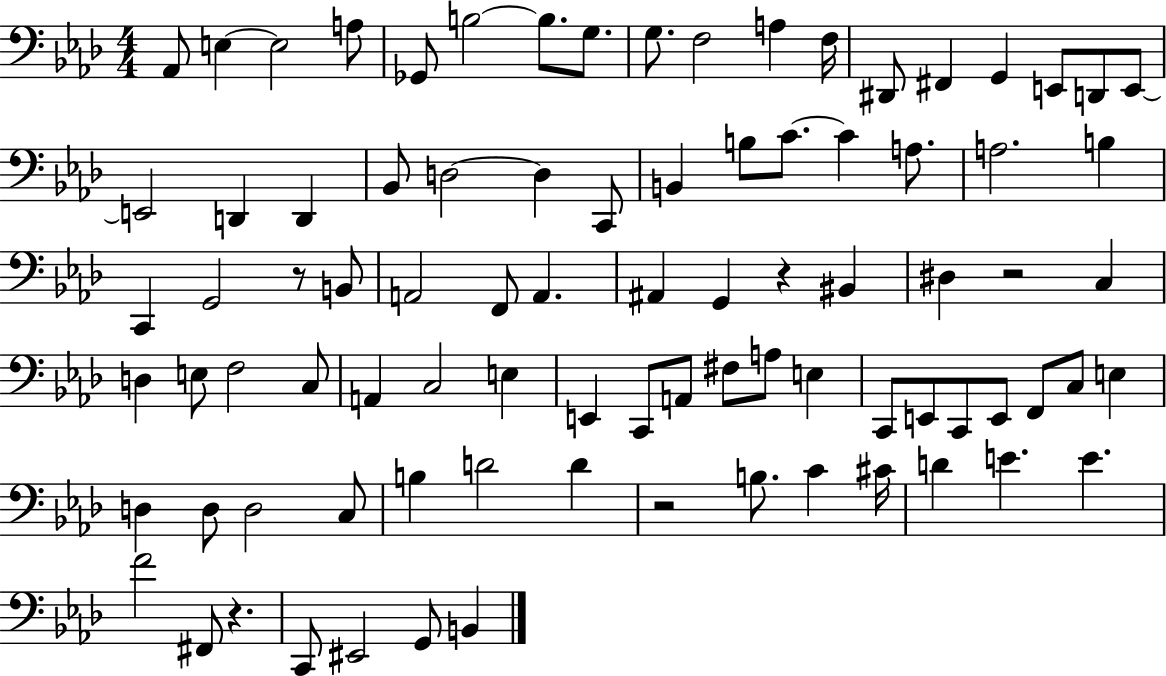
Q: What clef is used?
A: bass